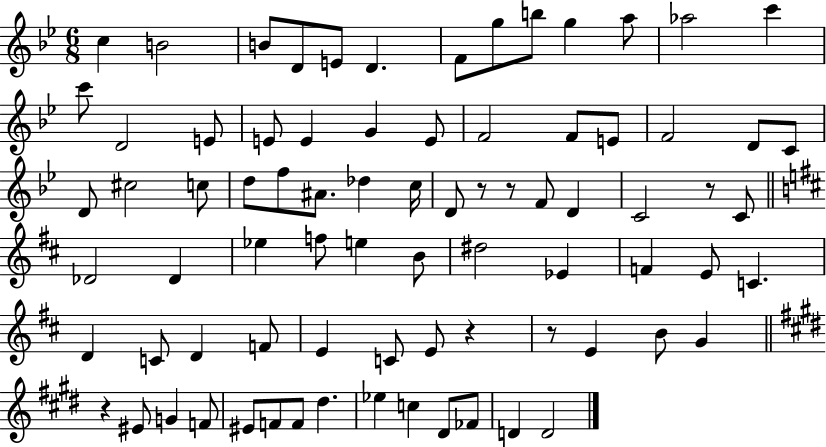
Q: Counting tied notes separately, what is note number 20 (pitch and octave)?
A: E4